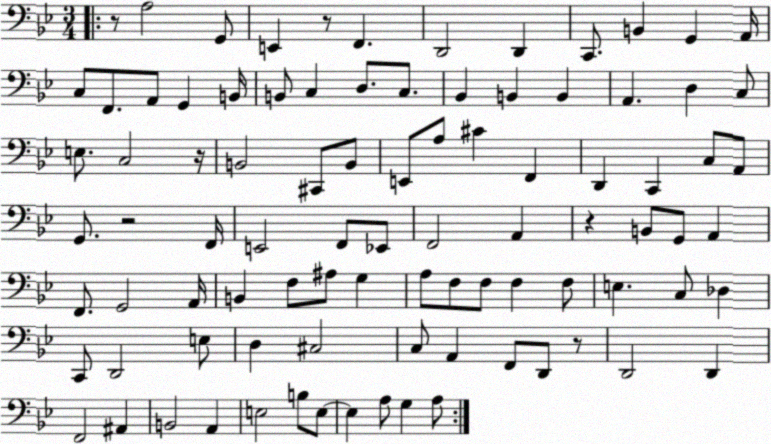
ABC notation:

X:1
T:
M:3/4
L:1/8
K:Bb clef=bass
|: z A,4 G,, | =E,,2 z F,,3 | D,,4 D,,2 | C,,3/2 =B,,2 G,,2 A,,/2 |
C, F,,3/2 A,, G,,2 =B,,/2 | =B,, C,2 D,3/2 C,3/2 | B,,2 =B,,2 =B,,2 | A,,3 D,2 C, |
=E,3/2 C,4 z/2 | =B,,4 ^C,, =B,, | =E,, A, ^C2 F,,2 | D,,2 C,,2 C, A,, |
G,,3/2 z4 F,,/2 | =E,,4 F,, _E,, | F,,4 A,,2 | z2 =B,, G,, A,,2 |
F,,3/2 G,,4 A,,/2 | =B,,2 F, ^A, G,2 | A, F, F, F,2 F, | =E,3 C, _D,2 |
C,, D,,4 =E, | D,2 ^C,4 | C, A,,2 F,, D,, z | D,,4 D,,2 |
F,,4 ^A,,2 | =B,,4 A,,2 | =E,4 =B, =E,- | =E,2 A, G,2 A, :|